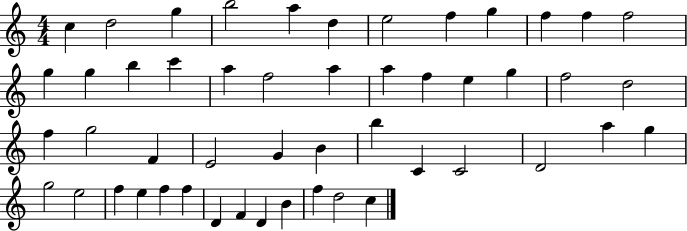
{
  \clef treble
  \numericTimeSignature
  \time 4/4
  \key c \major
  c''4 d''2 g''4 | b''2 a''4 d''4 | e''2 f''4 g''4 | f''4 f''4 f''2 | \break g''4 g''4 b''4 c'''4 | a''4 f''2 a''4 | a''4 f''4 e''4 g''4 | f''2 d''2 | \break f''4 g''2 f'4 | e'2 g'4 b'4 | b''4 c'4 c'2 | d'2 a''4 g''4 | \break g''2 e''2 | f''4 e''4 f''4 f''4 | d'4 f'4 d'4 b'4 | f''4 d''2 c''4 | \break \bar "|."
}